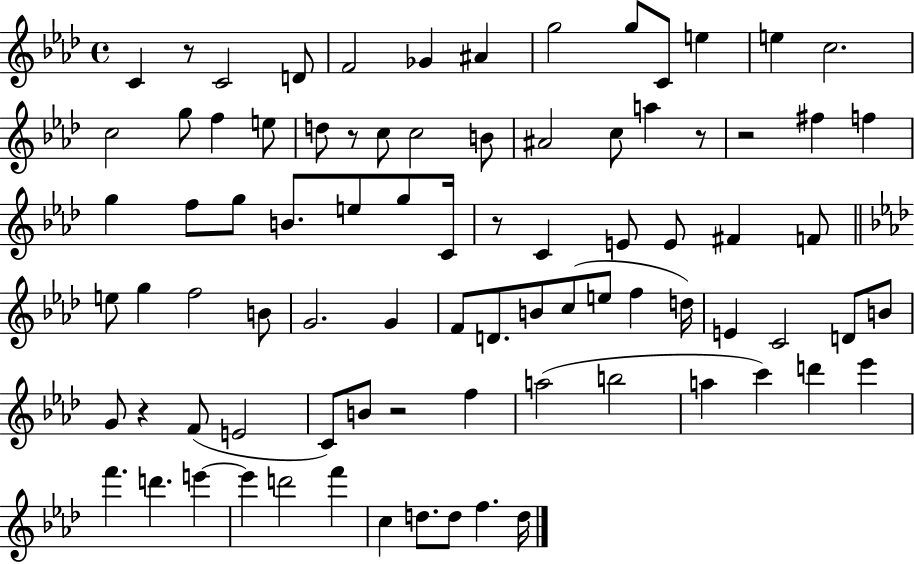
C4/q R/e C4/h D4/e F4/h Gb4/q A#4/q G5/h G5/e C4/e E5/q E5/q C5/h. C5/h G5/e F5/q E5/e D5/e R/e C5/e C5/h B4/e A#4/h C5/e A5/q R/e R/h F#5/q F5/q G5/q F5/e G5/e B4/e. E5/e G5/e C4/s R/e C4/q E4/e E4/e F#4/q F4/e E5/e G5/q F5/h B4/e G4/h. G4/q F4/e D4/e. B4/e C5/e E5/e F5/q D5/s E4/q C4/h D4/e B4/e G4/e R/q F4/e E4/h C4/e B4/e R/h F5/q A5/h B5/h A5/q C6/q D6/q Eb6/q F6/q. D6/q. E6/q E6/q D6/h F6/q C5/q D5/e. D5/e F5/q. D5/s